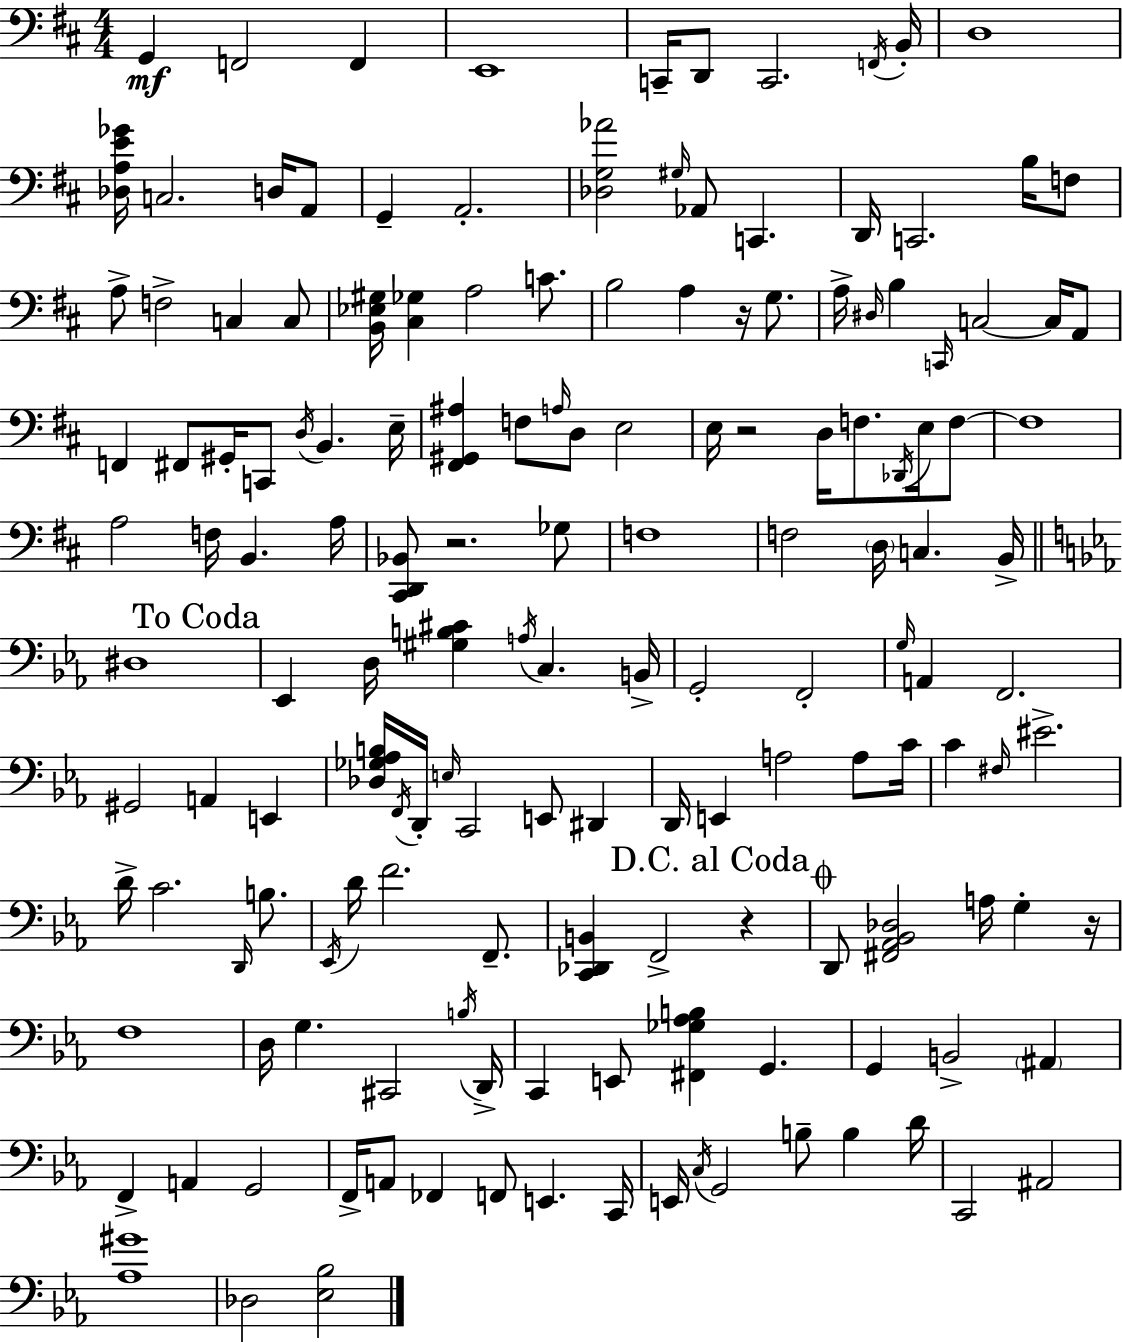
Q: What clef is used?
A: bass